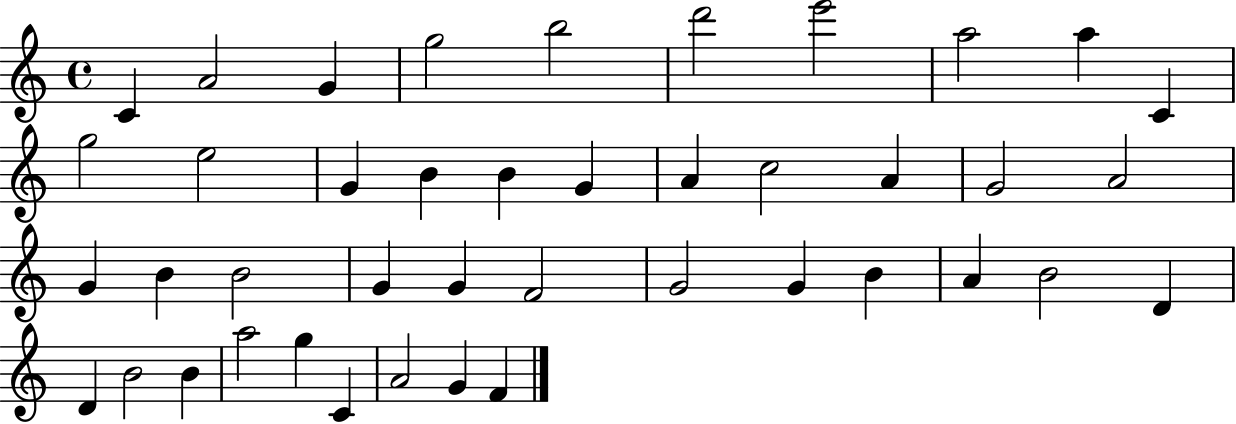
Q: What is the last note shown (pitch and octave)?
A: F4